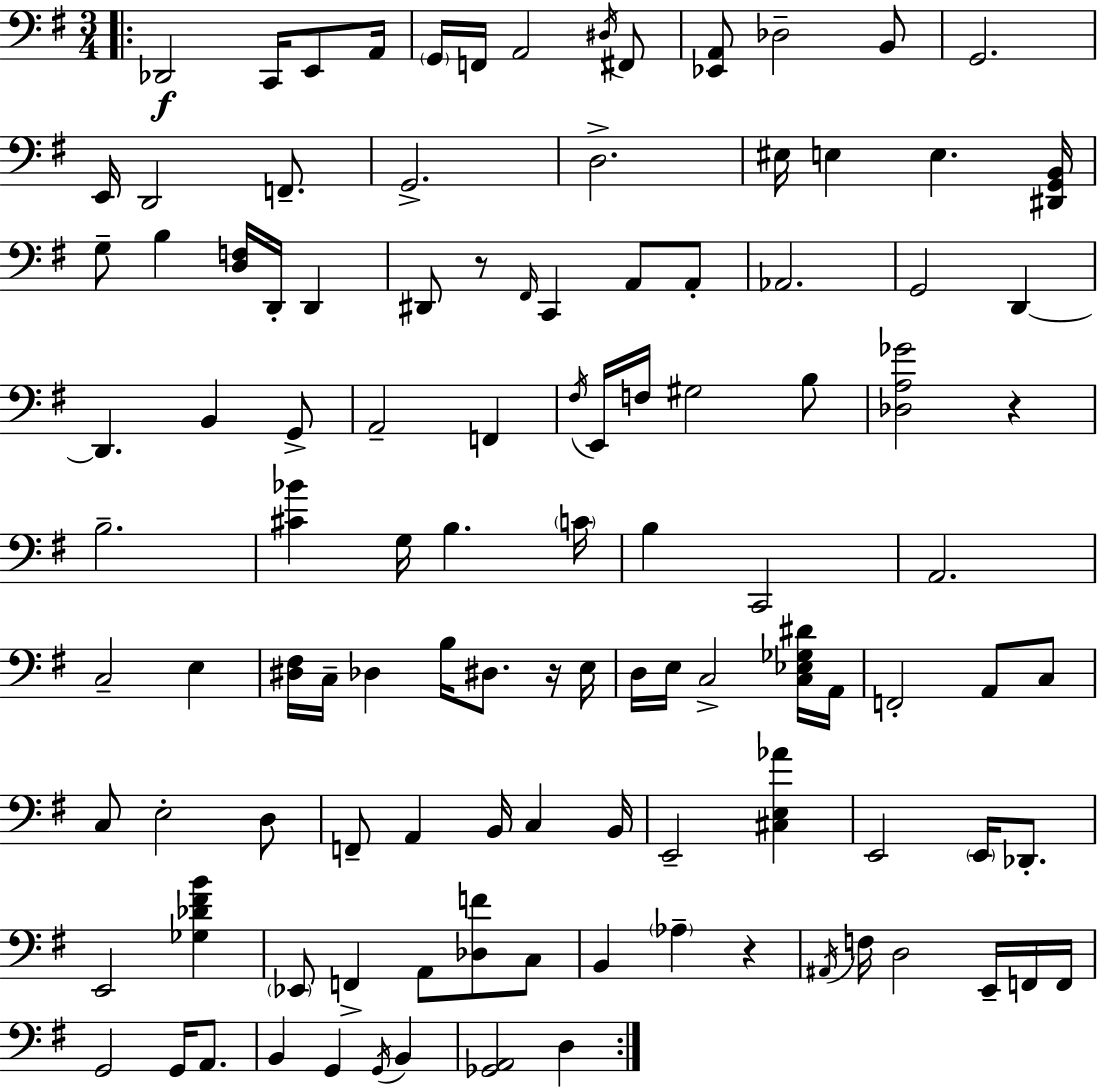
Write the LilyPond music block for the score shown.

{
  \clef bass
  \numericTimeSignature
  \time 3/4
  \key g \major
  \repeat volta 2 { \bar ".|:" des,2\f c,16 e,8 a,16 | \parenthesize g,16 f,16 a,2 \acciaccatura { dis16 } fis,8 | <ees, a,>8 des2-- b,8 | g,2. | \break e,16 d,2 f,8.-- | g,2.-> | d2.-> | eis16 e4 e4. <dis, g, b,>16 | \break g8-- b4 <d f>16 d,16-. d,4 | dis,8 r8 \grace { fis,16 } c,4 a,8 a,8-. | aes,2. | g,2 d,4~ | \break d,4. b,4 g,8-> | a,2-- f,4 | \acciaccatura { fis16 } e,16 f16 gis2 b8 | <des a ges'>2 r4 | \break b2.-- | <cis' bes'>4 g16 b4. \parenthesize c'16 | b4 c,2 | a,2. | \break c2-- e4 | <dis fis>16 c16-- des4 b16 dis8. r16 e16 | d16 e16 c2-> <c ees ges dis'>16 a,16 | f,2-. a,8 c8 | \break c8 e2-. d8 | f,8-- a,4 b,16 c4 b,16 | e,2-- <cis e aes'>4 | e,2 \parenthesize e,16 des,8.-. | \break e,2 <ges des' fis' b'>4 | \parenthesize ees,8 f,4-> a,8 <des f'>8 c8 | b,4 \parenthesize aes4-- r4 | \acciaccatura { ais,16 } f16 d2 e,16-- f,16 f,16 | \break g,2 g,16 a,8. | b,4 g,4 \acciaccatura { g,16 } b,4 | <ges, a,>2 d4 | }
}